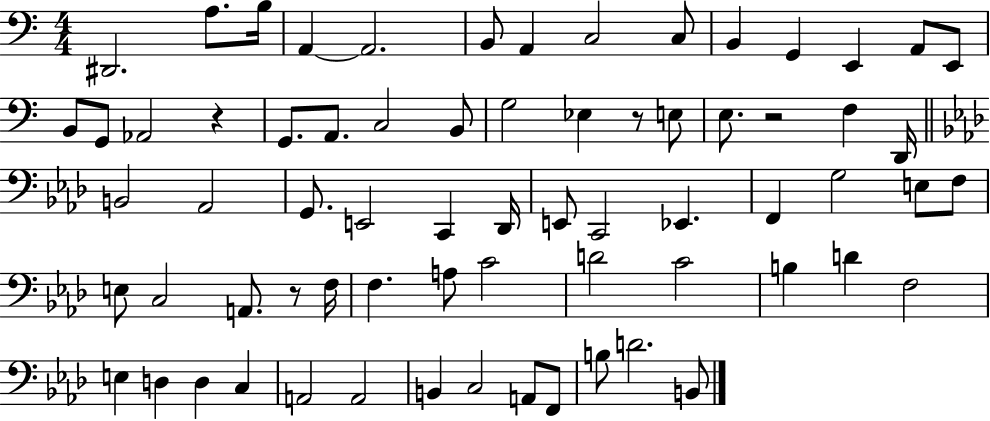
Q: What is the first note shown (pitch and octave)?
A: D#2